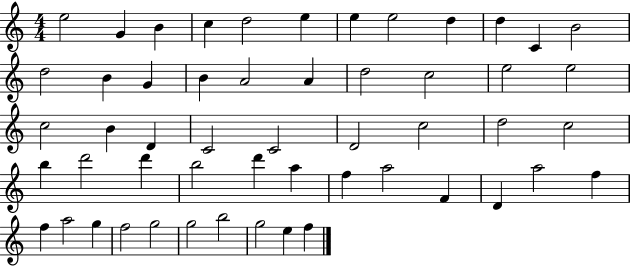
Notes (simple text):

E5/h G4/q B4/q C5/q D5/h E5/q E5/q E5/h D5/q D5/q C4/q B4/h D5/h B4/q G4/q B4/q A4/h A4/q D5/h C5/h E5/h E5/h C5/h B4/q D4/q C4/h C4/h D4/h C5/h D5/h C5/h B5/q D6/h D6/q B5/h D6/q A5/q F5/q A5/h F4/q D4/q A5/h F5/q F5/q A5/h G5/q F5/h G5/h G5/h B5/h G5/h E5/q F5/q